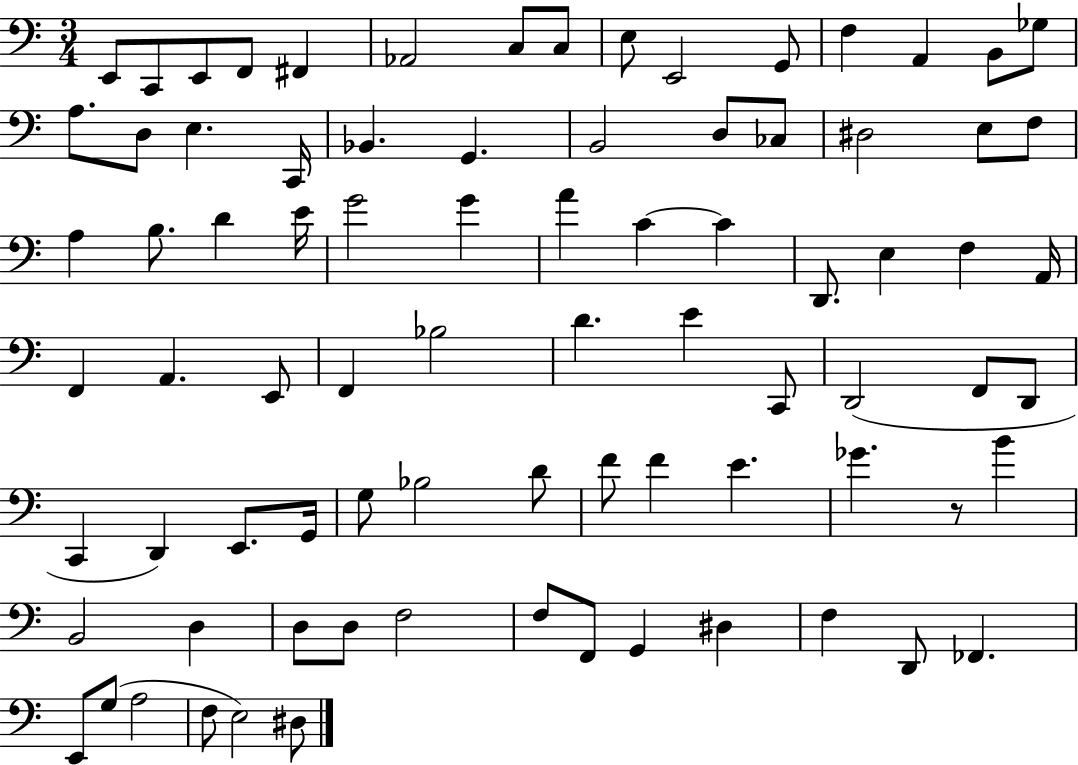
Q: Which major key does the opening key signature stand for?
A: C major